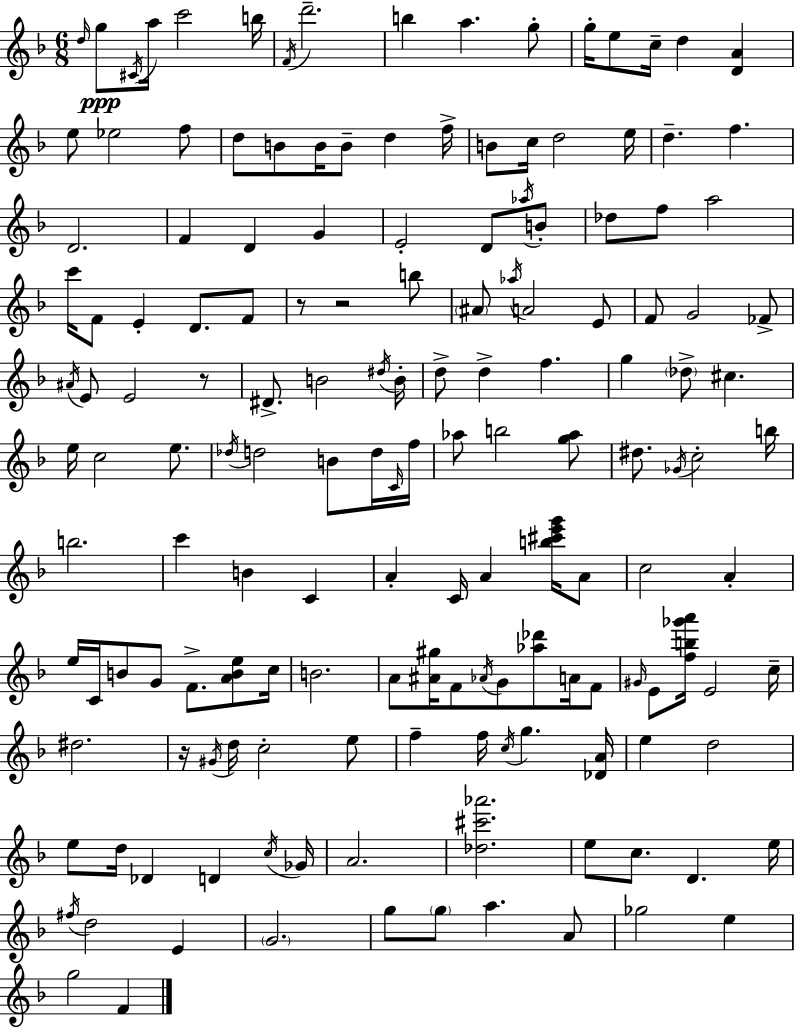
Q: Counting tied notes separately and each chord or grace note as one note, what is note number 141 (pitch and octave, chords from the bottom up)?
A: F#5